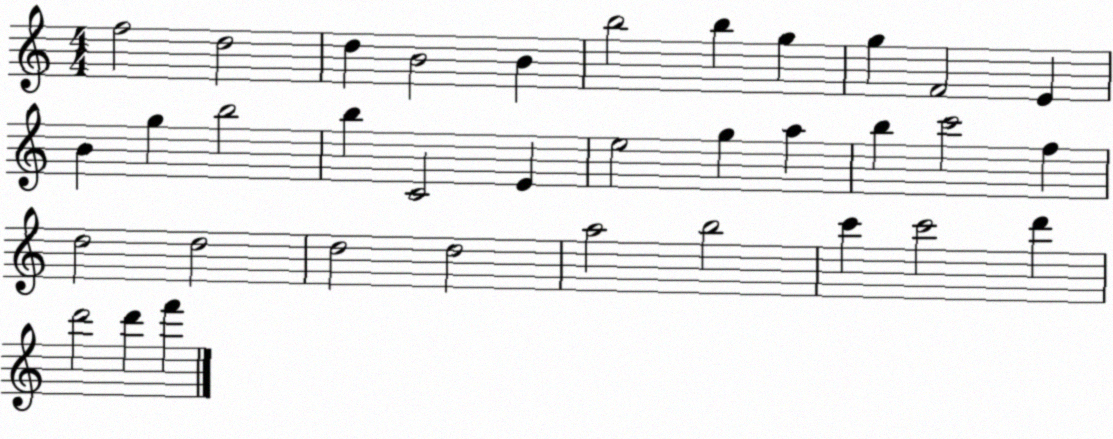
X:1
T:
M:4/4
L:1/8
K:C
f4 d4 | d2 B4 B2 | b4 b2 g2 | g2 F4 E2 |
B2 g2 b4 | b2 C4 E2 | e4 g2 a2 | b2 c'4 f2 |
d4 d4 | d4 d4 | a4 b4 | c'2 c'4 d'2 |
d'4 d'2 f'2 |]